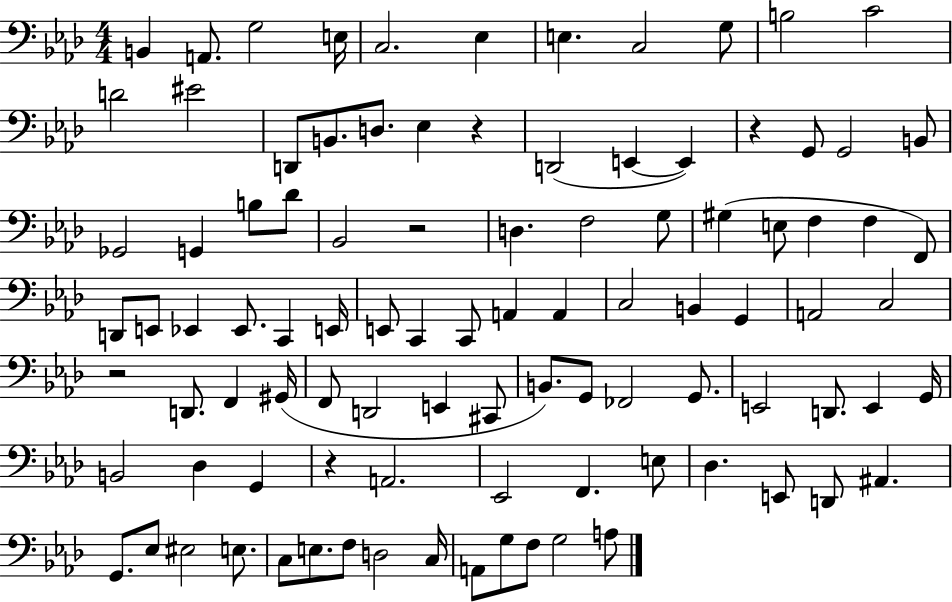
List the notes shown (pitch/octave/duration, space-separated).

B2/q A2/e. G3/h E3/s C3/h. Eb3/q E3/q. C3/h G3/e B3/h C4/h D4/h E#4/h D2/e B2/e. D3/e. Eb3/q R/q D2/h E2/q E2/q R/q G2/e G2/h B2/e Gb2/h G2/q B3/e Db4/e Bb2/h R/h D3/q. F3/h G3/e G#3/q E3/e F3/q F3/q F2/e D2/e E2/e Eb2/q Eb2/e. C2/q E2/s E2/e C2/q C2/e A2/q A2/q C3/h B2/q G2/q A2/h C3/h R/h D2/e. F2/q G#2/s F2/e D2/h E2/q C#2/e B2/e. G2/e Fb2/h G2/e. E2/h D2/e. E2/q G2/s B2/h Db3/q G2/q R/q A2/h. Eb2/h F2/q. E3/e Db3/q. E2/e D2/e A#2/q. G2/e. Eb3/e E#3/h E3/e. C3/e E3/e. F3/e D3/h C3/s A2/e G3/e F3/e G3/h A3/e